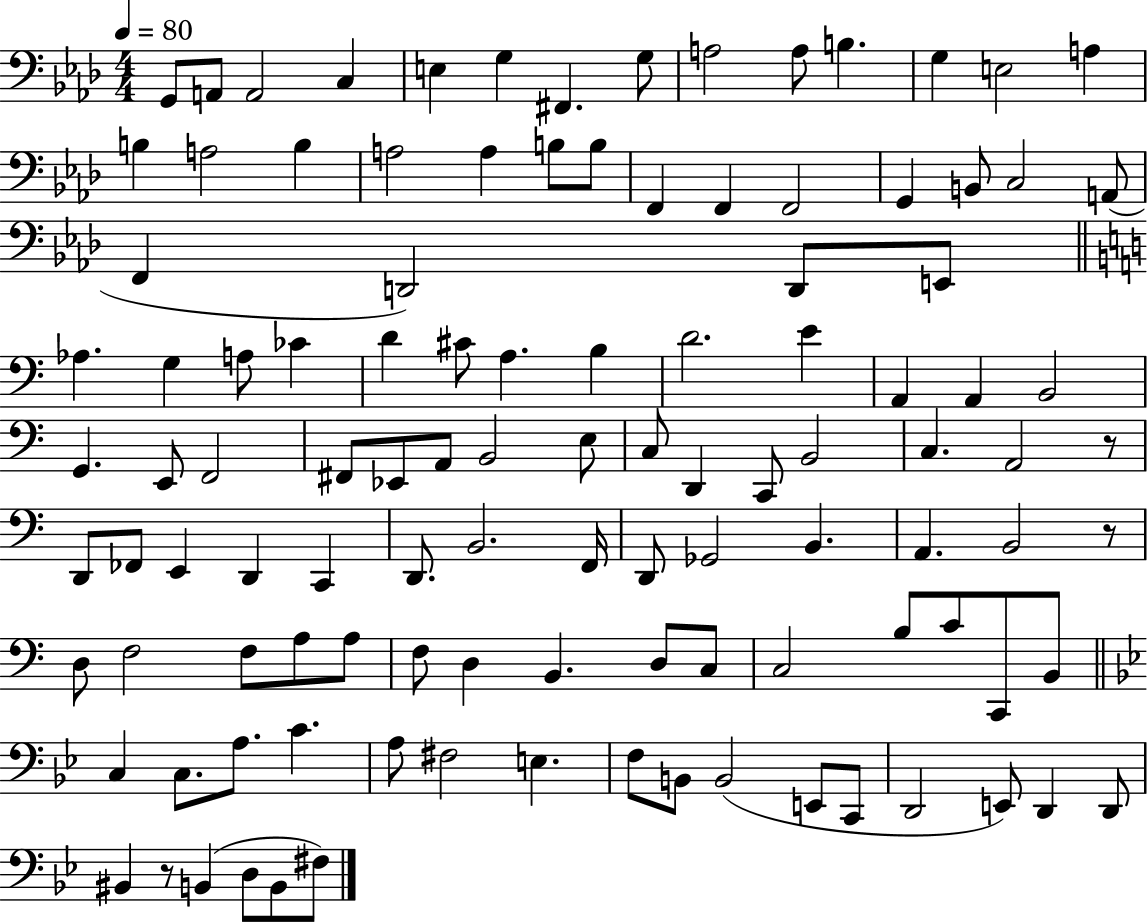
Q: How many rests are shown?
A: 3